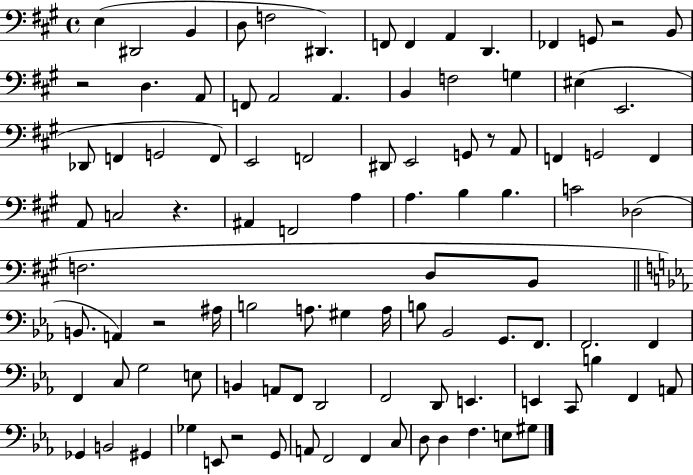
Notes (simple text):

E3/q D#2/h B2/q D3/e F3/h D#2/q. F2/e F2/q A2/q D2/q. Fb2/q G2/e R/h B2/e R/h D3/q. A2/e F2/e A2/h A2/q. B2/q F3/h G3/q E#3/q E2/h. Db2/e F2/q G2/h F2/e E2/h F2/h D#2/e E2/h G2/e R/e A2/e F2/q G2/h F2/q A2/e C3/h R/q. A#2/q F2/h A3/q A3/q. B3/q B3/q. C4/h Db3/h F3/h. D3/e B2/e B2/e. A2/q R/h A#3/s B3/h A3/e. G#3/q A3/s B3/e Bb2/h G2/e. F2/e. F2/h. F2/q F2/q C3/e G3/h E3/e B2/q A2/e F2/e D2/h F2/h D2/e E2/q. E2/q C2/e B3/q F2/q A2/e Gb2/q B2/h G#2/q Gb3/q E2/e R/h G2/e A2/e F2/h F2/q C3/e D3/e D3/q F3/q. E3/e G#3/e